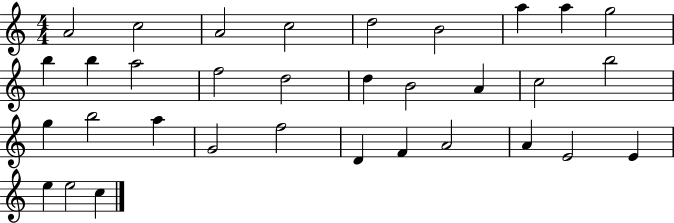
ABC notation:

X:1
T:
M:4/4
L:1/8
K:C
A4 c4 | A4 c4 | d4 B4 | a2 a2 g4 |
b2 b2 a4 | f4 d4 | d2 B4 A2 | c4 b4 |
g2 b4 a2 | G4 f4 | D2 F2 A4 | A2 E4 E2 |
e2 e4 c2 |]